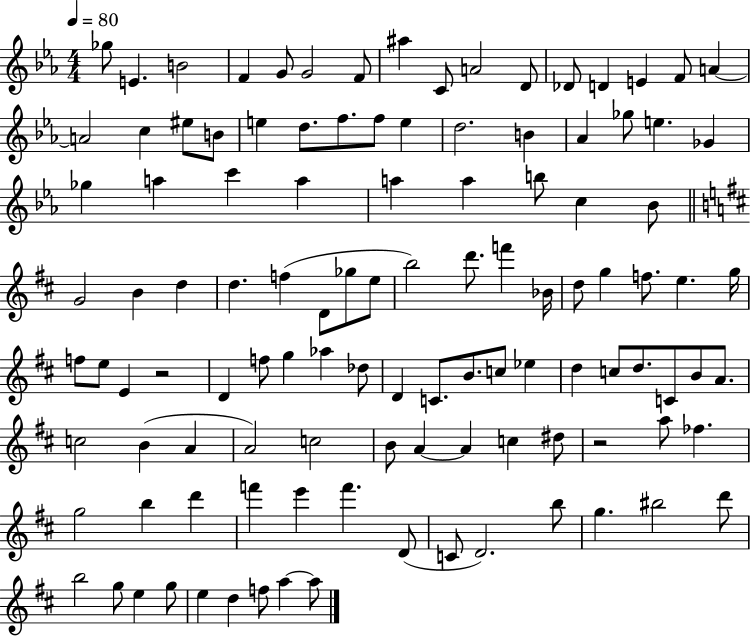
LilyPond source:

{
  \clef treble
  \numericTimeSignature
  \time 4/4
  \key ees \major
  \tempo 4 = 80
  ges''8 e'4. b'2 | f'4 g'8 g'2 f'8 | ais''4 c'8 a'2 d'8 | des'8 d'4 e'4 f'8 a'4~ | \break a'2 c''4 eis''8 b'8 | e''4 d''8. f''8. f''8 e''4 | d''2. b'4 | aes'4 ges''8 e''4. ges'4 | \break ges''4 a''4 c'''4 a''4 | a''4 a''4 b''8 c''4 bes'8 | \bar "||" \break \key b \minor g'2 b'4 d''4 | d''4. f''4( d'8 ges''8 e''8 | b''2) d'''8. f'''4 bes'16 | d''8 g''4 f''8. e''4. g''16 | \break f''8 e''8 e'4 r2 | d'4 f''8 g''4 aes''4 des''8 | d'4 c'8. b'8. c''8 ees''4 | d''4 c''8 d''8. c'8 b'8 a'8. | \break c''2 b'4( a'4 | a'2) c''2 | b'8 a'4~ a'4 c''4 dis''8 | r2 a''8 fes''4. | \break g''2 b''4 d'''4 | f'''4 e'''4 f'''4. d'8( | c'8 d'2.) b''8 | g''4. bis''2 d'''8 | \break b''2 g''8 e''4 g''8 | e''4 d''4 f''8 a''4~ a''8 | \bar "|."
}